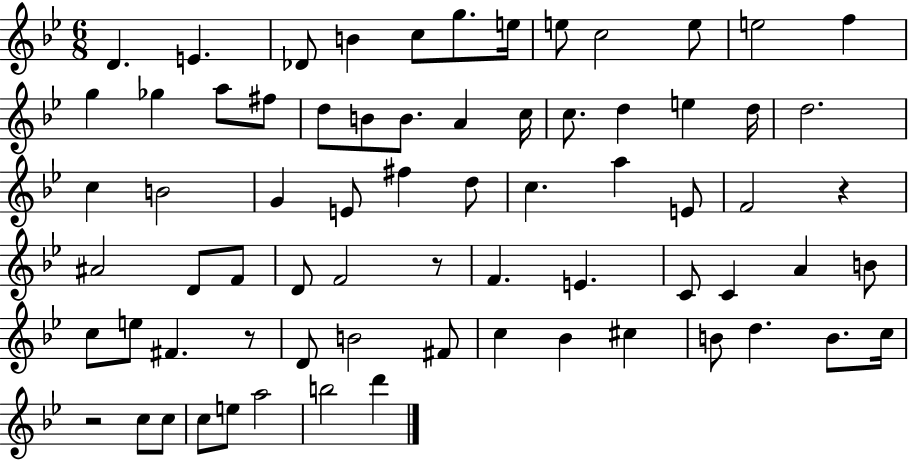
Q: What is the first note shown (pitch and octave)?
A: D4